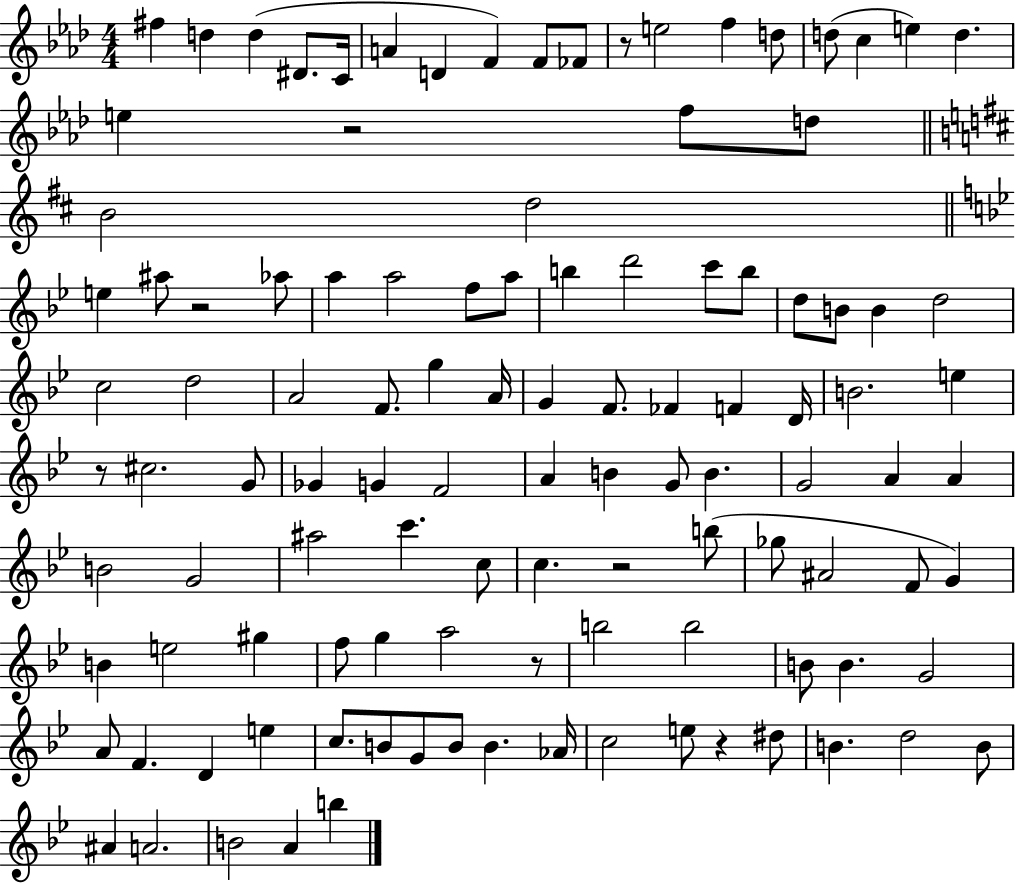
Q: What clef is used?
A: treble